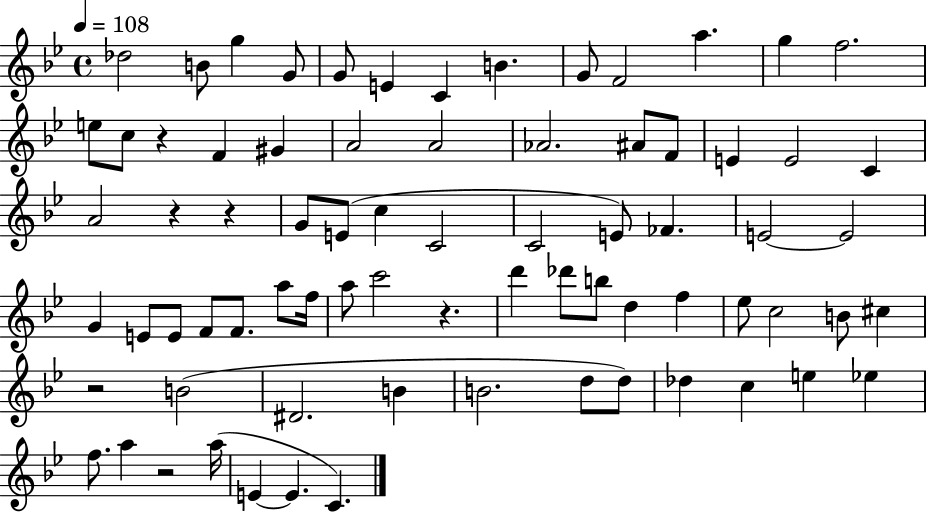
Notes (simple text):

Db5/h B4/e G5/q G4/e G4/e E4/q C4/q B4/q. G4/e F4/h A5/q. G5/q F5/h. E5/e C5/e R/q F4/q G#4/q A4/h A4/h Ab4/h. A#4/e F4/e E4/q E4/h C4/q A4/h R/q R/q G4/e E4/e C5/q C4/h C4/h E4/e Fb4/q. E4/h E4/h G4/q E4/e E4/e F4/e F4/e. A5/e F5/s A5/e C6/h R/q. D6/q Db6/e B5/e D5/q F5/q Eb5/e C5/h B4/e C#5/q R/h B4/h D#4/h. B4/q B4/h. D5/e D5/e Db5/q C5/q E5/q Eb5/q F5/e. A5/q R/h A5/s E4/q E4/q. C4/q.